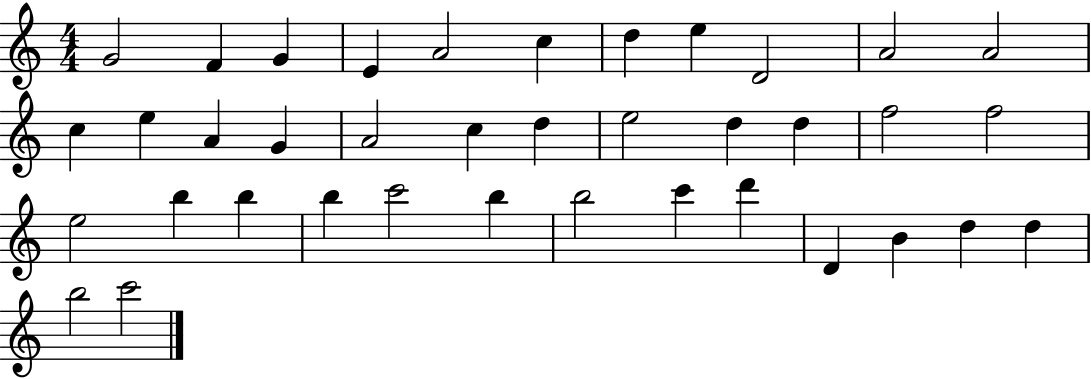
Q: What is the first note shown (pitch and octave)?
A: G4